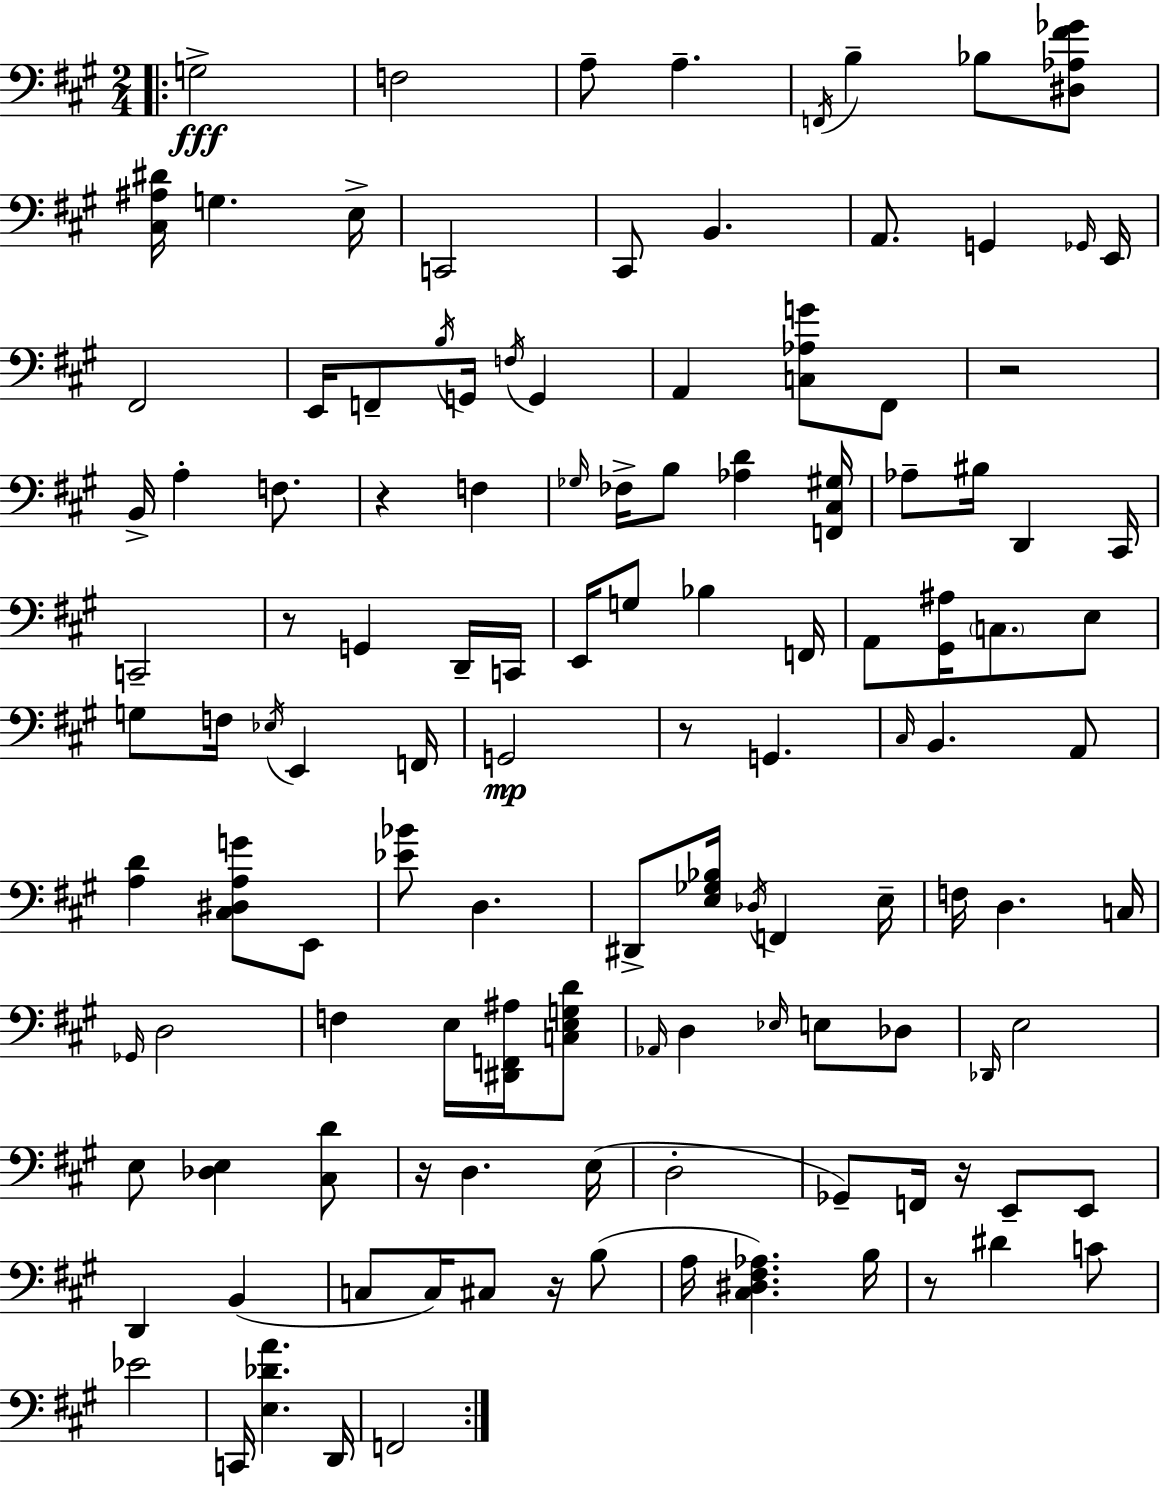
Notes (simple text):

G3/h F3/h A3/e A3/q. {F2/s} B3/q Bb3/e [D#3,Ab3,F#4,Gb4]/e [C#3,A#3,D#4]/s G3/q. E3/s C2/h C#2/e B2/q. A2/e. G2/q {Gb2/s} E2/s F#2/h E2/s F2/e {B3/s} G2/s {F3/s} G2/q A2/q [C3,Ab3,G4]/e F#2/e R/h B2/s A3/q F3/e. R/q F3/q {Gb3/s} Fb3/s B3/e [Ab3,D4]/q [F2,C#3,G#3]/s Ab3/e B#3/s D2/q C#2/s C2/h R/e G2/q D2/s C2/s E2/s G3/e Bb3/q F2/s A2/e [G#2,A#3]/s C3/e. E3/e G3/e F3/s {Eb3/s} E2/q F2/s G2/h R/e G2/q. {C#3/s} B2/q. A2/e [A3,D4]/q [C#3,D#3,A3,G4]/e E2/e [Eb4,Bb4]/e D3/q. D#2/e [E3,Gb3,Bb3]/s {Db3/s} F2/q E3/s F3/s D3/q. C3/s {Gb2/s} D3/h F3/q E3/s [D#2,F2,A#3]/s [C3,E3,G3,D4]/e {Ab2/s} D3/q {Eb3/s} E3/e Db3/e {Db2/s} E3/h E3/e [Db3,E3]/q [C#3,D4]/e R/s D3/q. E3/s D3/h Gb2/e F2/s R/s E2/e E2/e D2/q B2/q C3/e C3/s C#3/e R/s B3/e A3/s [C#3,D#3,F#3,Ab3]/q. B3/s R/e D#4/q C4/e Eb4/h C2/s [E3,Db4,A4]/q. D2/s F2/h